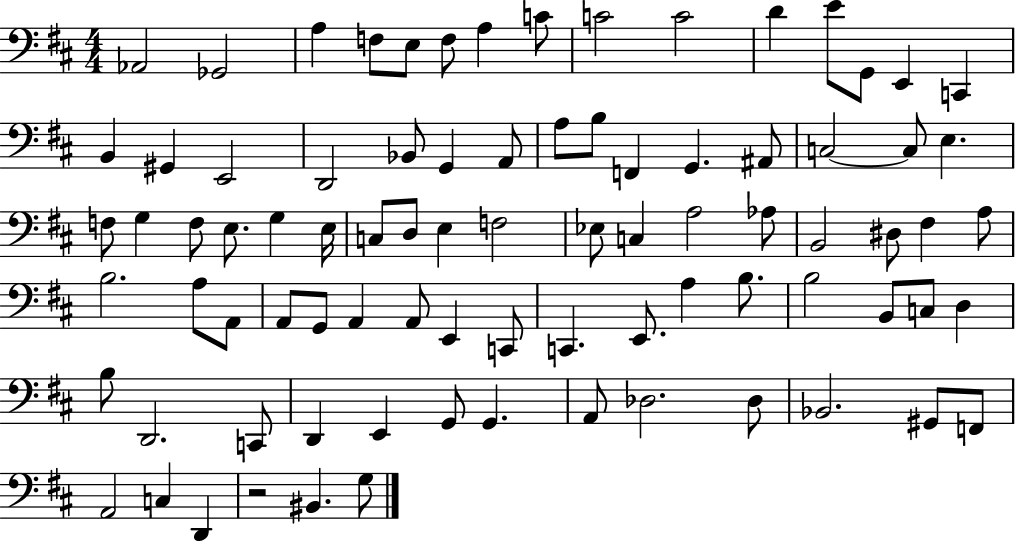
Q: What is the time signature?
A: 4/4